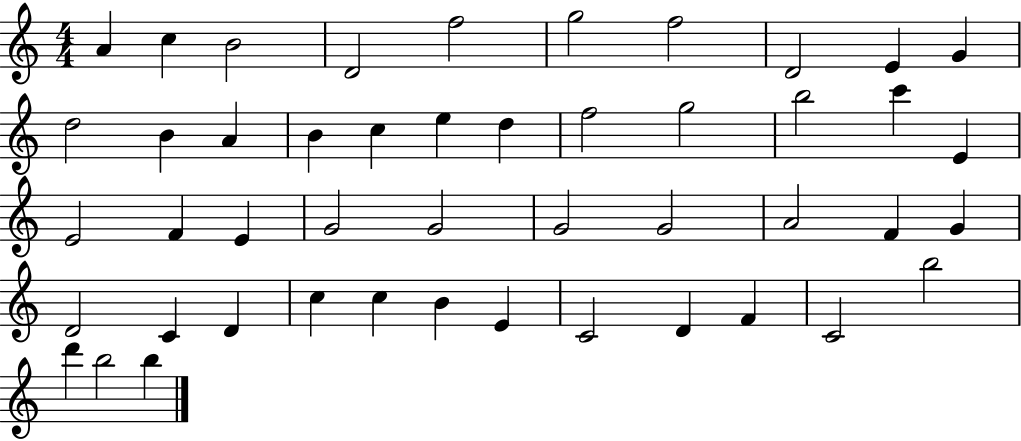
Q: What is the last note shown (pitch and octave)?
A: B5